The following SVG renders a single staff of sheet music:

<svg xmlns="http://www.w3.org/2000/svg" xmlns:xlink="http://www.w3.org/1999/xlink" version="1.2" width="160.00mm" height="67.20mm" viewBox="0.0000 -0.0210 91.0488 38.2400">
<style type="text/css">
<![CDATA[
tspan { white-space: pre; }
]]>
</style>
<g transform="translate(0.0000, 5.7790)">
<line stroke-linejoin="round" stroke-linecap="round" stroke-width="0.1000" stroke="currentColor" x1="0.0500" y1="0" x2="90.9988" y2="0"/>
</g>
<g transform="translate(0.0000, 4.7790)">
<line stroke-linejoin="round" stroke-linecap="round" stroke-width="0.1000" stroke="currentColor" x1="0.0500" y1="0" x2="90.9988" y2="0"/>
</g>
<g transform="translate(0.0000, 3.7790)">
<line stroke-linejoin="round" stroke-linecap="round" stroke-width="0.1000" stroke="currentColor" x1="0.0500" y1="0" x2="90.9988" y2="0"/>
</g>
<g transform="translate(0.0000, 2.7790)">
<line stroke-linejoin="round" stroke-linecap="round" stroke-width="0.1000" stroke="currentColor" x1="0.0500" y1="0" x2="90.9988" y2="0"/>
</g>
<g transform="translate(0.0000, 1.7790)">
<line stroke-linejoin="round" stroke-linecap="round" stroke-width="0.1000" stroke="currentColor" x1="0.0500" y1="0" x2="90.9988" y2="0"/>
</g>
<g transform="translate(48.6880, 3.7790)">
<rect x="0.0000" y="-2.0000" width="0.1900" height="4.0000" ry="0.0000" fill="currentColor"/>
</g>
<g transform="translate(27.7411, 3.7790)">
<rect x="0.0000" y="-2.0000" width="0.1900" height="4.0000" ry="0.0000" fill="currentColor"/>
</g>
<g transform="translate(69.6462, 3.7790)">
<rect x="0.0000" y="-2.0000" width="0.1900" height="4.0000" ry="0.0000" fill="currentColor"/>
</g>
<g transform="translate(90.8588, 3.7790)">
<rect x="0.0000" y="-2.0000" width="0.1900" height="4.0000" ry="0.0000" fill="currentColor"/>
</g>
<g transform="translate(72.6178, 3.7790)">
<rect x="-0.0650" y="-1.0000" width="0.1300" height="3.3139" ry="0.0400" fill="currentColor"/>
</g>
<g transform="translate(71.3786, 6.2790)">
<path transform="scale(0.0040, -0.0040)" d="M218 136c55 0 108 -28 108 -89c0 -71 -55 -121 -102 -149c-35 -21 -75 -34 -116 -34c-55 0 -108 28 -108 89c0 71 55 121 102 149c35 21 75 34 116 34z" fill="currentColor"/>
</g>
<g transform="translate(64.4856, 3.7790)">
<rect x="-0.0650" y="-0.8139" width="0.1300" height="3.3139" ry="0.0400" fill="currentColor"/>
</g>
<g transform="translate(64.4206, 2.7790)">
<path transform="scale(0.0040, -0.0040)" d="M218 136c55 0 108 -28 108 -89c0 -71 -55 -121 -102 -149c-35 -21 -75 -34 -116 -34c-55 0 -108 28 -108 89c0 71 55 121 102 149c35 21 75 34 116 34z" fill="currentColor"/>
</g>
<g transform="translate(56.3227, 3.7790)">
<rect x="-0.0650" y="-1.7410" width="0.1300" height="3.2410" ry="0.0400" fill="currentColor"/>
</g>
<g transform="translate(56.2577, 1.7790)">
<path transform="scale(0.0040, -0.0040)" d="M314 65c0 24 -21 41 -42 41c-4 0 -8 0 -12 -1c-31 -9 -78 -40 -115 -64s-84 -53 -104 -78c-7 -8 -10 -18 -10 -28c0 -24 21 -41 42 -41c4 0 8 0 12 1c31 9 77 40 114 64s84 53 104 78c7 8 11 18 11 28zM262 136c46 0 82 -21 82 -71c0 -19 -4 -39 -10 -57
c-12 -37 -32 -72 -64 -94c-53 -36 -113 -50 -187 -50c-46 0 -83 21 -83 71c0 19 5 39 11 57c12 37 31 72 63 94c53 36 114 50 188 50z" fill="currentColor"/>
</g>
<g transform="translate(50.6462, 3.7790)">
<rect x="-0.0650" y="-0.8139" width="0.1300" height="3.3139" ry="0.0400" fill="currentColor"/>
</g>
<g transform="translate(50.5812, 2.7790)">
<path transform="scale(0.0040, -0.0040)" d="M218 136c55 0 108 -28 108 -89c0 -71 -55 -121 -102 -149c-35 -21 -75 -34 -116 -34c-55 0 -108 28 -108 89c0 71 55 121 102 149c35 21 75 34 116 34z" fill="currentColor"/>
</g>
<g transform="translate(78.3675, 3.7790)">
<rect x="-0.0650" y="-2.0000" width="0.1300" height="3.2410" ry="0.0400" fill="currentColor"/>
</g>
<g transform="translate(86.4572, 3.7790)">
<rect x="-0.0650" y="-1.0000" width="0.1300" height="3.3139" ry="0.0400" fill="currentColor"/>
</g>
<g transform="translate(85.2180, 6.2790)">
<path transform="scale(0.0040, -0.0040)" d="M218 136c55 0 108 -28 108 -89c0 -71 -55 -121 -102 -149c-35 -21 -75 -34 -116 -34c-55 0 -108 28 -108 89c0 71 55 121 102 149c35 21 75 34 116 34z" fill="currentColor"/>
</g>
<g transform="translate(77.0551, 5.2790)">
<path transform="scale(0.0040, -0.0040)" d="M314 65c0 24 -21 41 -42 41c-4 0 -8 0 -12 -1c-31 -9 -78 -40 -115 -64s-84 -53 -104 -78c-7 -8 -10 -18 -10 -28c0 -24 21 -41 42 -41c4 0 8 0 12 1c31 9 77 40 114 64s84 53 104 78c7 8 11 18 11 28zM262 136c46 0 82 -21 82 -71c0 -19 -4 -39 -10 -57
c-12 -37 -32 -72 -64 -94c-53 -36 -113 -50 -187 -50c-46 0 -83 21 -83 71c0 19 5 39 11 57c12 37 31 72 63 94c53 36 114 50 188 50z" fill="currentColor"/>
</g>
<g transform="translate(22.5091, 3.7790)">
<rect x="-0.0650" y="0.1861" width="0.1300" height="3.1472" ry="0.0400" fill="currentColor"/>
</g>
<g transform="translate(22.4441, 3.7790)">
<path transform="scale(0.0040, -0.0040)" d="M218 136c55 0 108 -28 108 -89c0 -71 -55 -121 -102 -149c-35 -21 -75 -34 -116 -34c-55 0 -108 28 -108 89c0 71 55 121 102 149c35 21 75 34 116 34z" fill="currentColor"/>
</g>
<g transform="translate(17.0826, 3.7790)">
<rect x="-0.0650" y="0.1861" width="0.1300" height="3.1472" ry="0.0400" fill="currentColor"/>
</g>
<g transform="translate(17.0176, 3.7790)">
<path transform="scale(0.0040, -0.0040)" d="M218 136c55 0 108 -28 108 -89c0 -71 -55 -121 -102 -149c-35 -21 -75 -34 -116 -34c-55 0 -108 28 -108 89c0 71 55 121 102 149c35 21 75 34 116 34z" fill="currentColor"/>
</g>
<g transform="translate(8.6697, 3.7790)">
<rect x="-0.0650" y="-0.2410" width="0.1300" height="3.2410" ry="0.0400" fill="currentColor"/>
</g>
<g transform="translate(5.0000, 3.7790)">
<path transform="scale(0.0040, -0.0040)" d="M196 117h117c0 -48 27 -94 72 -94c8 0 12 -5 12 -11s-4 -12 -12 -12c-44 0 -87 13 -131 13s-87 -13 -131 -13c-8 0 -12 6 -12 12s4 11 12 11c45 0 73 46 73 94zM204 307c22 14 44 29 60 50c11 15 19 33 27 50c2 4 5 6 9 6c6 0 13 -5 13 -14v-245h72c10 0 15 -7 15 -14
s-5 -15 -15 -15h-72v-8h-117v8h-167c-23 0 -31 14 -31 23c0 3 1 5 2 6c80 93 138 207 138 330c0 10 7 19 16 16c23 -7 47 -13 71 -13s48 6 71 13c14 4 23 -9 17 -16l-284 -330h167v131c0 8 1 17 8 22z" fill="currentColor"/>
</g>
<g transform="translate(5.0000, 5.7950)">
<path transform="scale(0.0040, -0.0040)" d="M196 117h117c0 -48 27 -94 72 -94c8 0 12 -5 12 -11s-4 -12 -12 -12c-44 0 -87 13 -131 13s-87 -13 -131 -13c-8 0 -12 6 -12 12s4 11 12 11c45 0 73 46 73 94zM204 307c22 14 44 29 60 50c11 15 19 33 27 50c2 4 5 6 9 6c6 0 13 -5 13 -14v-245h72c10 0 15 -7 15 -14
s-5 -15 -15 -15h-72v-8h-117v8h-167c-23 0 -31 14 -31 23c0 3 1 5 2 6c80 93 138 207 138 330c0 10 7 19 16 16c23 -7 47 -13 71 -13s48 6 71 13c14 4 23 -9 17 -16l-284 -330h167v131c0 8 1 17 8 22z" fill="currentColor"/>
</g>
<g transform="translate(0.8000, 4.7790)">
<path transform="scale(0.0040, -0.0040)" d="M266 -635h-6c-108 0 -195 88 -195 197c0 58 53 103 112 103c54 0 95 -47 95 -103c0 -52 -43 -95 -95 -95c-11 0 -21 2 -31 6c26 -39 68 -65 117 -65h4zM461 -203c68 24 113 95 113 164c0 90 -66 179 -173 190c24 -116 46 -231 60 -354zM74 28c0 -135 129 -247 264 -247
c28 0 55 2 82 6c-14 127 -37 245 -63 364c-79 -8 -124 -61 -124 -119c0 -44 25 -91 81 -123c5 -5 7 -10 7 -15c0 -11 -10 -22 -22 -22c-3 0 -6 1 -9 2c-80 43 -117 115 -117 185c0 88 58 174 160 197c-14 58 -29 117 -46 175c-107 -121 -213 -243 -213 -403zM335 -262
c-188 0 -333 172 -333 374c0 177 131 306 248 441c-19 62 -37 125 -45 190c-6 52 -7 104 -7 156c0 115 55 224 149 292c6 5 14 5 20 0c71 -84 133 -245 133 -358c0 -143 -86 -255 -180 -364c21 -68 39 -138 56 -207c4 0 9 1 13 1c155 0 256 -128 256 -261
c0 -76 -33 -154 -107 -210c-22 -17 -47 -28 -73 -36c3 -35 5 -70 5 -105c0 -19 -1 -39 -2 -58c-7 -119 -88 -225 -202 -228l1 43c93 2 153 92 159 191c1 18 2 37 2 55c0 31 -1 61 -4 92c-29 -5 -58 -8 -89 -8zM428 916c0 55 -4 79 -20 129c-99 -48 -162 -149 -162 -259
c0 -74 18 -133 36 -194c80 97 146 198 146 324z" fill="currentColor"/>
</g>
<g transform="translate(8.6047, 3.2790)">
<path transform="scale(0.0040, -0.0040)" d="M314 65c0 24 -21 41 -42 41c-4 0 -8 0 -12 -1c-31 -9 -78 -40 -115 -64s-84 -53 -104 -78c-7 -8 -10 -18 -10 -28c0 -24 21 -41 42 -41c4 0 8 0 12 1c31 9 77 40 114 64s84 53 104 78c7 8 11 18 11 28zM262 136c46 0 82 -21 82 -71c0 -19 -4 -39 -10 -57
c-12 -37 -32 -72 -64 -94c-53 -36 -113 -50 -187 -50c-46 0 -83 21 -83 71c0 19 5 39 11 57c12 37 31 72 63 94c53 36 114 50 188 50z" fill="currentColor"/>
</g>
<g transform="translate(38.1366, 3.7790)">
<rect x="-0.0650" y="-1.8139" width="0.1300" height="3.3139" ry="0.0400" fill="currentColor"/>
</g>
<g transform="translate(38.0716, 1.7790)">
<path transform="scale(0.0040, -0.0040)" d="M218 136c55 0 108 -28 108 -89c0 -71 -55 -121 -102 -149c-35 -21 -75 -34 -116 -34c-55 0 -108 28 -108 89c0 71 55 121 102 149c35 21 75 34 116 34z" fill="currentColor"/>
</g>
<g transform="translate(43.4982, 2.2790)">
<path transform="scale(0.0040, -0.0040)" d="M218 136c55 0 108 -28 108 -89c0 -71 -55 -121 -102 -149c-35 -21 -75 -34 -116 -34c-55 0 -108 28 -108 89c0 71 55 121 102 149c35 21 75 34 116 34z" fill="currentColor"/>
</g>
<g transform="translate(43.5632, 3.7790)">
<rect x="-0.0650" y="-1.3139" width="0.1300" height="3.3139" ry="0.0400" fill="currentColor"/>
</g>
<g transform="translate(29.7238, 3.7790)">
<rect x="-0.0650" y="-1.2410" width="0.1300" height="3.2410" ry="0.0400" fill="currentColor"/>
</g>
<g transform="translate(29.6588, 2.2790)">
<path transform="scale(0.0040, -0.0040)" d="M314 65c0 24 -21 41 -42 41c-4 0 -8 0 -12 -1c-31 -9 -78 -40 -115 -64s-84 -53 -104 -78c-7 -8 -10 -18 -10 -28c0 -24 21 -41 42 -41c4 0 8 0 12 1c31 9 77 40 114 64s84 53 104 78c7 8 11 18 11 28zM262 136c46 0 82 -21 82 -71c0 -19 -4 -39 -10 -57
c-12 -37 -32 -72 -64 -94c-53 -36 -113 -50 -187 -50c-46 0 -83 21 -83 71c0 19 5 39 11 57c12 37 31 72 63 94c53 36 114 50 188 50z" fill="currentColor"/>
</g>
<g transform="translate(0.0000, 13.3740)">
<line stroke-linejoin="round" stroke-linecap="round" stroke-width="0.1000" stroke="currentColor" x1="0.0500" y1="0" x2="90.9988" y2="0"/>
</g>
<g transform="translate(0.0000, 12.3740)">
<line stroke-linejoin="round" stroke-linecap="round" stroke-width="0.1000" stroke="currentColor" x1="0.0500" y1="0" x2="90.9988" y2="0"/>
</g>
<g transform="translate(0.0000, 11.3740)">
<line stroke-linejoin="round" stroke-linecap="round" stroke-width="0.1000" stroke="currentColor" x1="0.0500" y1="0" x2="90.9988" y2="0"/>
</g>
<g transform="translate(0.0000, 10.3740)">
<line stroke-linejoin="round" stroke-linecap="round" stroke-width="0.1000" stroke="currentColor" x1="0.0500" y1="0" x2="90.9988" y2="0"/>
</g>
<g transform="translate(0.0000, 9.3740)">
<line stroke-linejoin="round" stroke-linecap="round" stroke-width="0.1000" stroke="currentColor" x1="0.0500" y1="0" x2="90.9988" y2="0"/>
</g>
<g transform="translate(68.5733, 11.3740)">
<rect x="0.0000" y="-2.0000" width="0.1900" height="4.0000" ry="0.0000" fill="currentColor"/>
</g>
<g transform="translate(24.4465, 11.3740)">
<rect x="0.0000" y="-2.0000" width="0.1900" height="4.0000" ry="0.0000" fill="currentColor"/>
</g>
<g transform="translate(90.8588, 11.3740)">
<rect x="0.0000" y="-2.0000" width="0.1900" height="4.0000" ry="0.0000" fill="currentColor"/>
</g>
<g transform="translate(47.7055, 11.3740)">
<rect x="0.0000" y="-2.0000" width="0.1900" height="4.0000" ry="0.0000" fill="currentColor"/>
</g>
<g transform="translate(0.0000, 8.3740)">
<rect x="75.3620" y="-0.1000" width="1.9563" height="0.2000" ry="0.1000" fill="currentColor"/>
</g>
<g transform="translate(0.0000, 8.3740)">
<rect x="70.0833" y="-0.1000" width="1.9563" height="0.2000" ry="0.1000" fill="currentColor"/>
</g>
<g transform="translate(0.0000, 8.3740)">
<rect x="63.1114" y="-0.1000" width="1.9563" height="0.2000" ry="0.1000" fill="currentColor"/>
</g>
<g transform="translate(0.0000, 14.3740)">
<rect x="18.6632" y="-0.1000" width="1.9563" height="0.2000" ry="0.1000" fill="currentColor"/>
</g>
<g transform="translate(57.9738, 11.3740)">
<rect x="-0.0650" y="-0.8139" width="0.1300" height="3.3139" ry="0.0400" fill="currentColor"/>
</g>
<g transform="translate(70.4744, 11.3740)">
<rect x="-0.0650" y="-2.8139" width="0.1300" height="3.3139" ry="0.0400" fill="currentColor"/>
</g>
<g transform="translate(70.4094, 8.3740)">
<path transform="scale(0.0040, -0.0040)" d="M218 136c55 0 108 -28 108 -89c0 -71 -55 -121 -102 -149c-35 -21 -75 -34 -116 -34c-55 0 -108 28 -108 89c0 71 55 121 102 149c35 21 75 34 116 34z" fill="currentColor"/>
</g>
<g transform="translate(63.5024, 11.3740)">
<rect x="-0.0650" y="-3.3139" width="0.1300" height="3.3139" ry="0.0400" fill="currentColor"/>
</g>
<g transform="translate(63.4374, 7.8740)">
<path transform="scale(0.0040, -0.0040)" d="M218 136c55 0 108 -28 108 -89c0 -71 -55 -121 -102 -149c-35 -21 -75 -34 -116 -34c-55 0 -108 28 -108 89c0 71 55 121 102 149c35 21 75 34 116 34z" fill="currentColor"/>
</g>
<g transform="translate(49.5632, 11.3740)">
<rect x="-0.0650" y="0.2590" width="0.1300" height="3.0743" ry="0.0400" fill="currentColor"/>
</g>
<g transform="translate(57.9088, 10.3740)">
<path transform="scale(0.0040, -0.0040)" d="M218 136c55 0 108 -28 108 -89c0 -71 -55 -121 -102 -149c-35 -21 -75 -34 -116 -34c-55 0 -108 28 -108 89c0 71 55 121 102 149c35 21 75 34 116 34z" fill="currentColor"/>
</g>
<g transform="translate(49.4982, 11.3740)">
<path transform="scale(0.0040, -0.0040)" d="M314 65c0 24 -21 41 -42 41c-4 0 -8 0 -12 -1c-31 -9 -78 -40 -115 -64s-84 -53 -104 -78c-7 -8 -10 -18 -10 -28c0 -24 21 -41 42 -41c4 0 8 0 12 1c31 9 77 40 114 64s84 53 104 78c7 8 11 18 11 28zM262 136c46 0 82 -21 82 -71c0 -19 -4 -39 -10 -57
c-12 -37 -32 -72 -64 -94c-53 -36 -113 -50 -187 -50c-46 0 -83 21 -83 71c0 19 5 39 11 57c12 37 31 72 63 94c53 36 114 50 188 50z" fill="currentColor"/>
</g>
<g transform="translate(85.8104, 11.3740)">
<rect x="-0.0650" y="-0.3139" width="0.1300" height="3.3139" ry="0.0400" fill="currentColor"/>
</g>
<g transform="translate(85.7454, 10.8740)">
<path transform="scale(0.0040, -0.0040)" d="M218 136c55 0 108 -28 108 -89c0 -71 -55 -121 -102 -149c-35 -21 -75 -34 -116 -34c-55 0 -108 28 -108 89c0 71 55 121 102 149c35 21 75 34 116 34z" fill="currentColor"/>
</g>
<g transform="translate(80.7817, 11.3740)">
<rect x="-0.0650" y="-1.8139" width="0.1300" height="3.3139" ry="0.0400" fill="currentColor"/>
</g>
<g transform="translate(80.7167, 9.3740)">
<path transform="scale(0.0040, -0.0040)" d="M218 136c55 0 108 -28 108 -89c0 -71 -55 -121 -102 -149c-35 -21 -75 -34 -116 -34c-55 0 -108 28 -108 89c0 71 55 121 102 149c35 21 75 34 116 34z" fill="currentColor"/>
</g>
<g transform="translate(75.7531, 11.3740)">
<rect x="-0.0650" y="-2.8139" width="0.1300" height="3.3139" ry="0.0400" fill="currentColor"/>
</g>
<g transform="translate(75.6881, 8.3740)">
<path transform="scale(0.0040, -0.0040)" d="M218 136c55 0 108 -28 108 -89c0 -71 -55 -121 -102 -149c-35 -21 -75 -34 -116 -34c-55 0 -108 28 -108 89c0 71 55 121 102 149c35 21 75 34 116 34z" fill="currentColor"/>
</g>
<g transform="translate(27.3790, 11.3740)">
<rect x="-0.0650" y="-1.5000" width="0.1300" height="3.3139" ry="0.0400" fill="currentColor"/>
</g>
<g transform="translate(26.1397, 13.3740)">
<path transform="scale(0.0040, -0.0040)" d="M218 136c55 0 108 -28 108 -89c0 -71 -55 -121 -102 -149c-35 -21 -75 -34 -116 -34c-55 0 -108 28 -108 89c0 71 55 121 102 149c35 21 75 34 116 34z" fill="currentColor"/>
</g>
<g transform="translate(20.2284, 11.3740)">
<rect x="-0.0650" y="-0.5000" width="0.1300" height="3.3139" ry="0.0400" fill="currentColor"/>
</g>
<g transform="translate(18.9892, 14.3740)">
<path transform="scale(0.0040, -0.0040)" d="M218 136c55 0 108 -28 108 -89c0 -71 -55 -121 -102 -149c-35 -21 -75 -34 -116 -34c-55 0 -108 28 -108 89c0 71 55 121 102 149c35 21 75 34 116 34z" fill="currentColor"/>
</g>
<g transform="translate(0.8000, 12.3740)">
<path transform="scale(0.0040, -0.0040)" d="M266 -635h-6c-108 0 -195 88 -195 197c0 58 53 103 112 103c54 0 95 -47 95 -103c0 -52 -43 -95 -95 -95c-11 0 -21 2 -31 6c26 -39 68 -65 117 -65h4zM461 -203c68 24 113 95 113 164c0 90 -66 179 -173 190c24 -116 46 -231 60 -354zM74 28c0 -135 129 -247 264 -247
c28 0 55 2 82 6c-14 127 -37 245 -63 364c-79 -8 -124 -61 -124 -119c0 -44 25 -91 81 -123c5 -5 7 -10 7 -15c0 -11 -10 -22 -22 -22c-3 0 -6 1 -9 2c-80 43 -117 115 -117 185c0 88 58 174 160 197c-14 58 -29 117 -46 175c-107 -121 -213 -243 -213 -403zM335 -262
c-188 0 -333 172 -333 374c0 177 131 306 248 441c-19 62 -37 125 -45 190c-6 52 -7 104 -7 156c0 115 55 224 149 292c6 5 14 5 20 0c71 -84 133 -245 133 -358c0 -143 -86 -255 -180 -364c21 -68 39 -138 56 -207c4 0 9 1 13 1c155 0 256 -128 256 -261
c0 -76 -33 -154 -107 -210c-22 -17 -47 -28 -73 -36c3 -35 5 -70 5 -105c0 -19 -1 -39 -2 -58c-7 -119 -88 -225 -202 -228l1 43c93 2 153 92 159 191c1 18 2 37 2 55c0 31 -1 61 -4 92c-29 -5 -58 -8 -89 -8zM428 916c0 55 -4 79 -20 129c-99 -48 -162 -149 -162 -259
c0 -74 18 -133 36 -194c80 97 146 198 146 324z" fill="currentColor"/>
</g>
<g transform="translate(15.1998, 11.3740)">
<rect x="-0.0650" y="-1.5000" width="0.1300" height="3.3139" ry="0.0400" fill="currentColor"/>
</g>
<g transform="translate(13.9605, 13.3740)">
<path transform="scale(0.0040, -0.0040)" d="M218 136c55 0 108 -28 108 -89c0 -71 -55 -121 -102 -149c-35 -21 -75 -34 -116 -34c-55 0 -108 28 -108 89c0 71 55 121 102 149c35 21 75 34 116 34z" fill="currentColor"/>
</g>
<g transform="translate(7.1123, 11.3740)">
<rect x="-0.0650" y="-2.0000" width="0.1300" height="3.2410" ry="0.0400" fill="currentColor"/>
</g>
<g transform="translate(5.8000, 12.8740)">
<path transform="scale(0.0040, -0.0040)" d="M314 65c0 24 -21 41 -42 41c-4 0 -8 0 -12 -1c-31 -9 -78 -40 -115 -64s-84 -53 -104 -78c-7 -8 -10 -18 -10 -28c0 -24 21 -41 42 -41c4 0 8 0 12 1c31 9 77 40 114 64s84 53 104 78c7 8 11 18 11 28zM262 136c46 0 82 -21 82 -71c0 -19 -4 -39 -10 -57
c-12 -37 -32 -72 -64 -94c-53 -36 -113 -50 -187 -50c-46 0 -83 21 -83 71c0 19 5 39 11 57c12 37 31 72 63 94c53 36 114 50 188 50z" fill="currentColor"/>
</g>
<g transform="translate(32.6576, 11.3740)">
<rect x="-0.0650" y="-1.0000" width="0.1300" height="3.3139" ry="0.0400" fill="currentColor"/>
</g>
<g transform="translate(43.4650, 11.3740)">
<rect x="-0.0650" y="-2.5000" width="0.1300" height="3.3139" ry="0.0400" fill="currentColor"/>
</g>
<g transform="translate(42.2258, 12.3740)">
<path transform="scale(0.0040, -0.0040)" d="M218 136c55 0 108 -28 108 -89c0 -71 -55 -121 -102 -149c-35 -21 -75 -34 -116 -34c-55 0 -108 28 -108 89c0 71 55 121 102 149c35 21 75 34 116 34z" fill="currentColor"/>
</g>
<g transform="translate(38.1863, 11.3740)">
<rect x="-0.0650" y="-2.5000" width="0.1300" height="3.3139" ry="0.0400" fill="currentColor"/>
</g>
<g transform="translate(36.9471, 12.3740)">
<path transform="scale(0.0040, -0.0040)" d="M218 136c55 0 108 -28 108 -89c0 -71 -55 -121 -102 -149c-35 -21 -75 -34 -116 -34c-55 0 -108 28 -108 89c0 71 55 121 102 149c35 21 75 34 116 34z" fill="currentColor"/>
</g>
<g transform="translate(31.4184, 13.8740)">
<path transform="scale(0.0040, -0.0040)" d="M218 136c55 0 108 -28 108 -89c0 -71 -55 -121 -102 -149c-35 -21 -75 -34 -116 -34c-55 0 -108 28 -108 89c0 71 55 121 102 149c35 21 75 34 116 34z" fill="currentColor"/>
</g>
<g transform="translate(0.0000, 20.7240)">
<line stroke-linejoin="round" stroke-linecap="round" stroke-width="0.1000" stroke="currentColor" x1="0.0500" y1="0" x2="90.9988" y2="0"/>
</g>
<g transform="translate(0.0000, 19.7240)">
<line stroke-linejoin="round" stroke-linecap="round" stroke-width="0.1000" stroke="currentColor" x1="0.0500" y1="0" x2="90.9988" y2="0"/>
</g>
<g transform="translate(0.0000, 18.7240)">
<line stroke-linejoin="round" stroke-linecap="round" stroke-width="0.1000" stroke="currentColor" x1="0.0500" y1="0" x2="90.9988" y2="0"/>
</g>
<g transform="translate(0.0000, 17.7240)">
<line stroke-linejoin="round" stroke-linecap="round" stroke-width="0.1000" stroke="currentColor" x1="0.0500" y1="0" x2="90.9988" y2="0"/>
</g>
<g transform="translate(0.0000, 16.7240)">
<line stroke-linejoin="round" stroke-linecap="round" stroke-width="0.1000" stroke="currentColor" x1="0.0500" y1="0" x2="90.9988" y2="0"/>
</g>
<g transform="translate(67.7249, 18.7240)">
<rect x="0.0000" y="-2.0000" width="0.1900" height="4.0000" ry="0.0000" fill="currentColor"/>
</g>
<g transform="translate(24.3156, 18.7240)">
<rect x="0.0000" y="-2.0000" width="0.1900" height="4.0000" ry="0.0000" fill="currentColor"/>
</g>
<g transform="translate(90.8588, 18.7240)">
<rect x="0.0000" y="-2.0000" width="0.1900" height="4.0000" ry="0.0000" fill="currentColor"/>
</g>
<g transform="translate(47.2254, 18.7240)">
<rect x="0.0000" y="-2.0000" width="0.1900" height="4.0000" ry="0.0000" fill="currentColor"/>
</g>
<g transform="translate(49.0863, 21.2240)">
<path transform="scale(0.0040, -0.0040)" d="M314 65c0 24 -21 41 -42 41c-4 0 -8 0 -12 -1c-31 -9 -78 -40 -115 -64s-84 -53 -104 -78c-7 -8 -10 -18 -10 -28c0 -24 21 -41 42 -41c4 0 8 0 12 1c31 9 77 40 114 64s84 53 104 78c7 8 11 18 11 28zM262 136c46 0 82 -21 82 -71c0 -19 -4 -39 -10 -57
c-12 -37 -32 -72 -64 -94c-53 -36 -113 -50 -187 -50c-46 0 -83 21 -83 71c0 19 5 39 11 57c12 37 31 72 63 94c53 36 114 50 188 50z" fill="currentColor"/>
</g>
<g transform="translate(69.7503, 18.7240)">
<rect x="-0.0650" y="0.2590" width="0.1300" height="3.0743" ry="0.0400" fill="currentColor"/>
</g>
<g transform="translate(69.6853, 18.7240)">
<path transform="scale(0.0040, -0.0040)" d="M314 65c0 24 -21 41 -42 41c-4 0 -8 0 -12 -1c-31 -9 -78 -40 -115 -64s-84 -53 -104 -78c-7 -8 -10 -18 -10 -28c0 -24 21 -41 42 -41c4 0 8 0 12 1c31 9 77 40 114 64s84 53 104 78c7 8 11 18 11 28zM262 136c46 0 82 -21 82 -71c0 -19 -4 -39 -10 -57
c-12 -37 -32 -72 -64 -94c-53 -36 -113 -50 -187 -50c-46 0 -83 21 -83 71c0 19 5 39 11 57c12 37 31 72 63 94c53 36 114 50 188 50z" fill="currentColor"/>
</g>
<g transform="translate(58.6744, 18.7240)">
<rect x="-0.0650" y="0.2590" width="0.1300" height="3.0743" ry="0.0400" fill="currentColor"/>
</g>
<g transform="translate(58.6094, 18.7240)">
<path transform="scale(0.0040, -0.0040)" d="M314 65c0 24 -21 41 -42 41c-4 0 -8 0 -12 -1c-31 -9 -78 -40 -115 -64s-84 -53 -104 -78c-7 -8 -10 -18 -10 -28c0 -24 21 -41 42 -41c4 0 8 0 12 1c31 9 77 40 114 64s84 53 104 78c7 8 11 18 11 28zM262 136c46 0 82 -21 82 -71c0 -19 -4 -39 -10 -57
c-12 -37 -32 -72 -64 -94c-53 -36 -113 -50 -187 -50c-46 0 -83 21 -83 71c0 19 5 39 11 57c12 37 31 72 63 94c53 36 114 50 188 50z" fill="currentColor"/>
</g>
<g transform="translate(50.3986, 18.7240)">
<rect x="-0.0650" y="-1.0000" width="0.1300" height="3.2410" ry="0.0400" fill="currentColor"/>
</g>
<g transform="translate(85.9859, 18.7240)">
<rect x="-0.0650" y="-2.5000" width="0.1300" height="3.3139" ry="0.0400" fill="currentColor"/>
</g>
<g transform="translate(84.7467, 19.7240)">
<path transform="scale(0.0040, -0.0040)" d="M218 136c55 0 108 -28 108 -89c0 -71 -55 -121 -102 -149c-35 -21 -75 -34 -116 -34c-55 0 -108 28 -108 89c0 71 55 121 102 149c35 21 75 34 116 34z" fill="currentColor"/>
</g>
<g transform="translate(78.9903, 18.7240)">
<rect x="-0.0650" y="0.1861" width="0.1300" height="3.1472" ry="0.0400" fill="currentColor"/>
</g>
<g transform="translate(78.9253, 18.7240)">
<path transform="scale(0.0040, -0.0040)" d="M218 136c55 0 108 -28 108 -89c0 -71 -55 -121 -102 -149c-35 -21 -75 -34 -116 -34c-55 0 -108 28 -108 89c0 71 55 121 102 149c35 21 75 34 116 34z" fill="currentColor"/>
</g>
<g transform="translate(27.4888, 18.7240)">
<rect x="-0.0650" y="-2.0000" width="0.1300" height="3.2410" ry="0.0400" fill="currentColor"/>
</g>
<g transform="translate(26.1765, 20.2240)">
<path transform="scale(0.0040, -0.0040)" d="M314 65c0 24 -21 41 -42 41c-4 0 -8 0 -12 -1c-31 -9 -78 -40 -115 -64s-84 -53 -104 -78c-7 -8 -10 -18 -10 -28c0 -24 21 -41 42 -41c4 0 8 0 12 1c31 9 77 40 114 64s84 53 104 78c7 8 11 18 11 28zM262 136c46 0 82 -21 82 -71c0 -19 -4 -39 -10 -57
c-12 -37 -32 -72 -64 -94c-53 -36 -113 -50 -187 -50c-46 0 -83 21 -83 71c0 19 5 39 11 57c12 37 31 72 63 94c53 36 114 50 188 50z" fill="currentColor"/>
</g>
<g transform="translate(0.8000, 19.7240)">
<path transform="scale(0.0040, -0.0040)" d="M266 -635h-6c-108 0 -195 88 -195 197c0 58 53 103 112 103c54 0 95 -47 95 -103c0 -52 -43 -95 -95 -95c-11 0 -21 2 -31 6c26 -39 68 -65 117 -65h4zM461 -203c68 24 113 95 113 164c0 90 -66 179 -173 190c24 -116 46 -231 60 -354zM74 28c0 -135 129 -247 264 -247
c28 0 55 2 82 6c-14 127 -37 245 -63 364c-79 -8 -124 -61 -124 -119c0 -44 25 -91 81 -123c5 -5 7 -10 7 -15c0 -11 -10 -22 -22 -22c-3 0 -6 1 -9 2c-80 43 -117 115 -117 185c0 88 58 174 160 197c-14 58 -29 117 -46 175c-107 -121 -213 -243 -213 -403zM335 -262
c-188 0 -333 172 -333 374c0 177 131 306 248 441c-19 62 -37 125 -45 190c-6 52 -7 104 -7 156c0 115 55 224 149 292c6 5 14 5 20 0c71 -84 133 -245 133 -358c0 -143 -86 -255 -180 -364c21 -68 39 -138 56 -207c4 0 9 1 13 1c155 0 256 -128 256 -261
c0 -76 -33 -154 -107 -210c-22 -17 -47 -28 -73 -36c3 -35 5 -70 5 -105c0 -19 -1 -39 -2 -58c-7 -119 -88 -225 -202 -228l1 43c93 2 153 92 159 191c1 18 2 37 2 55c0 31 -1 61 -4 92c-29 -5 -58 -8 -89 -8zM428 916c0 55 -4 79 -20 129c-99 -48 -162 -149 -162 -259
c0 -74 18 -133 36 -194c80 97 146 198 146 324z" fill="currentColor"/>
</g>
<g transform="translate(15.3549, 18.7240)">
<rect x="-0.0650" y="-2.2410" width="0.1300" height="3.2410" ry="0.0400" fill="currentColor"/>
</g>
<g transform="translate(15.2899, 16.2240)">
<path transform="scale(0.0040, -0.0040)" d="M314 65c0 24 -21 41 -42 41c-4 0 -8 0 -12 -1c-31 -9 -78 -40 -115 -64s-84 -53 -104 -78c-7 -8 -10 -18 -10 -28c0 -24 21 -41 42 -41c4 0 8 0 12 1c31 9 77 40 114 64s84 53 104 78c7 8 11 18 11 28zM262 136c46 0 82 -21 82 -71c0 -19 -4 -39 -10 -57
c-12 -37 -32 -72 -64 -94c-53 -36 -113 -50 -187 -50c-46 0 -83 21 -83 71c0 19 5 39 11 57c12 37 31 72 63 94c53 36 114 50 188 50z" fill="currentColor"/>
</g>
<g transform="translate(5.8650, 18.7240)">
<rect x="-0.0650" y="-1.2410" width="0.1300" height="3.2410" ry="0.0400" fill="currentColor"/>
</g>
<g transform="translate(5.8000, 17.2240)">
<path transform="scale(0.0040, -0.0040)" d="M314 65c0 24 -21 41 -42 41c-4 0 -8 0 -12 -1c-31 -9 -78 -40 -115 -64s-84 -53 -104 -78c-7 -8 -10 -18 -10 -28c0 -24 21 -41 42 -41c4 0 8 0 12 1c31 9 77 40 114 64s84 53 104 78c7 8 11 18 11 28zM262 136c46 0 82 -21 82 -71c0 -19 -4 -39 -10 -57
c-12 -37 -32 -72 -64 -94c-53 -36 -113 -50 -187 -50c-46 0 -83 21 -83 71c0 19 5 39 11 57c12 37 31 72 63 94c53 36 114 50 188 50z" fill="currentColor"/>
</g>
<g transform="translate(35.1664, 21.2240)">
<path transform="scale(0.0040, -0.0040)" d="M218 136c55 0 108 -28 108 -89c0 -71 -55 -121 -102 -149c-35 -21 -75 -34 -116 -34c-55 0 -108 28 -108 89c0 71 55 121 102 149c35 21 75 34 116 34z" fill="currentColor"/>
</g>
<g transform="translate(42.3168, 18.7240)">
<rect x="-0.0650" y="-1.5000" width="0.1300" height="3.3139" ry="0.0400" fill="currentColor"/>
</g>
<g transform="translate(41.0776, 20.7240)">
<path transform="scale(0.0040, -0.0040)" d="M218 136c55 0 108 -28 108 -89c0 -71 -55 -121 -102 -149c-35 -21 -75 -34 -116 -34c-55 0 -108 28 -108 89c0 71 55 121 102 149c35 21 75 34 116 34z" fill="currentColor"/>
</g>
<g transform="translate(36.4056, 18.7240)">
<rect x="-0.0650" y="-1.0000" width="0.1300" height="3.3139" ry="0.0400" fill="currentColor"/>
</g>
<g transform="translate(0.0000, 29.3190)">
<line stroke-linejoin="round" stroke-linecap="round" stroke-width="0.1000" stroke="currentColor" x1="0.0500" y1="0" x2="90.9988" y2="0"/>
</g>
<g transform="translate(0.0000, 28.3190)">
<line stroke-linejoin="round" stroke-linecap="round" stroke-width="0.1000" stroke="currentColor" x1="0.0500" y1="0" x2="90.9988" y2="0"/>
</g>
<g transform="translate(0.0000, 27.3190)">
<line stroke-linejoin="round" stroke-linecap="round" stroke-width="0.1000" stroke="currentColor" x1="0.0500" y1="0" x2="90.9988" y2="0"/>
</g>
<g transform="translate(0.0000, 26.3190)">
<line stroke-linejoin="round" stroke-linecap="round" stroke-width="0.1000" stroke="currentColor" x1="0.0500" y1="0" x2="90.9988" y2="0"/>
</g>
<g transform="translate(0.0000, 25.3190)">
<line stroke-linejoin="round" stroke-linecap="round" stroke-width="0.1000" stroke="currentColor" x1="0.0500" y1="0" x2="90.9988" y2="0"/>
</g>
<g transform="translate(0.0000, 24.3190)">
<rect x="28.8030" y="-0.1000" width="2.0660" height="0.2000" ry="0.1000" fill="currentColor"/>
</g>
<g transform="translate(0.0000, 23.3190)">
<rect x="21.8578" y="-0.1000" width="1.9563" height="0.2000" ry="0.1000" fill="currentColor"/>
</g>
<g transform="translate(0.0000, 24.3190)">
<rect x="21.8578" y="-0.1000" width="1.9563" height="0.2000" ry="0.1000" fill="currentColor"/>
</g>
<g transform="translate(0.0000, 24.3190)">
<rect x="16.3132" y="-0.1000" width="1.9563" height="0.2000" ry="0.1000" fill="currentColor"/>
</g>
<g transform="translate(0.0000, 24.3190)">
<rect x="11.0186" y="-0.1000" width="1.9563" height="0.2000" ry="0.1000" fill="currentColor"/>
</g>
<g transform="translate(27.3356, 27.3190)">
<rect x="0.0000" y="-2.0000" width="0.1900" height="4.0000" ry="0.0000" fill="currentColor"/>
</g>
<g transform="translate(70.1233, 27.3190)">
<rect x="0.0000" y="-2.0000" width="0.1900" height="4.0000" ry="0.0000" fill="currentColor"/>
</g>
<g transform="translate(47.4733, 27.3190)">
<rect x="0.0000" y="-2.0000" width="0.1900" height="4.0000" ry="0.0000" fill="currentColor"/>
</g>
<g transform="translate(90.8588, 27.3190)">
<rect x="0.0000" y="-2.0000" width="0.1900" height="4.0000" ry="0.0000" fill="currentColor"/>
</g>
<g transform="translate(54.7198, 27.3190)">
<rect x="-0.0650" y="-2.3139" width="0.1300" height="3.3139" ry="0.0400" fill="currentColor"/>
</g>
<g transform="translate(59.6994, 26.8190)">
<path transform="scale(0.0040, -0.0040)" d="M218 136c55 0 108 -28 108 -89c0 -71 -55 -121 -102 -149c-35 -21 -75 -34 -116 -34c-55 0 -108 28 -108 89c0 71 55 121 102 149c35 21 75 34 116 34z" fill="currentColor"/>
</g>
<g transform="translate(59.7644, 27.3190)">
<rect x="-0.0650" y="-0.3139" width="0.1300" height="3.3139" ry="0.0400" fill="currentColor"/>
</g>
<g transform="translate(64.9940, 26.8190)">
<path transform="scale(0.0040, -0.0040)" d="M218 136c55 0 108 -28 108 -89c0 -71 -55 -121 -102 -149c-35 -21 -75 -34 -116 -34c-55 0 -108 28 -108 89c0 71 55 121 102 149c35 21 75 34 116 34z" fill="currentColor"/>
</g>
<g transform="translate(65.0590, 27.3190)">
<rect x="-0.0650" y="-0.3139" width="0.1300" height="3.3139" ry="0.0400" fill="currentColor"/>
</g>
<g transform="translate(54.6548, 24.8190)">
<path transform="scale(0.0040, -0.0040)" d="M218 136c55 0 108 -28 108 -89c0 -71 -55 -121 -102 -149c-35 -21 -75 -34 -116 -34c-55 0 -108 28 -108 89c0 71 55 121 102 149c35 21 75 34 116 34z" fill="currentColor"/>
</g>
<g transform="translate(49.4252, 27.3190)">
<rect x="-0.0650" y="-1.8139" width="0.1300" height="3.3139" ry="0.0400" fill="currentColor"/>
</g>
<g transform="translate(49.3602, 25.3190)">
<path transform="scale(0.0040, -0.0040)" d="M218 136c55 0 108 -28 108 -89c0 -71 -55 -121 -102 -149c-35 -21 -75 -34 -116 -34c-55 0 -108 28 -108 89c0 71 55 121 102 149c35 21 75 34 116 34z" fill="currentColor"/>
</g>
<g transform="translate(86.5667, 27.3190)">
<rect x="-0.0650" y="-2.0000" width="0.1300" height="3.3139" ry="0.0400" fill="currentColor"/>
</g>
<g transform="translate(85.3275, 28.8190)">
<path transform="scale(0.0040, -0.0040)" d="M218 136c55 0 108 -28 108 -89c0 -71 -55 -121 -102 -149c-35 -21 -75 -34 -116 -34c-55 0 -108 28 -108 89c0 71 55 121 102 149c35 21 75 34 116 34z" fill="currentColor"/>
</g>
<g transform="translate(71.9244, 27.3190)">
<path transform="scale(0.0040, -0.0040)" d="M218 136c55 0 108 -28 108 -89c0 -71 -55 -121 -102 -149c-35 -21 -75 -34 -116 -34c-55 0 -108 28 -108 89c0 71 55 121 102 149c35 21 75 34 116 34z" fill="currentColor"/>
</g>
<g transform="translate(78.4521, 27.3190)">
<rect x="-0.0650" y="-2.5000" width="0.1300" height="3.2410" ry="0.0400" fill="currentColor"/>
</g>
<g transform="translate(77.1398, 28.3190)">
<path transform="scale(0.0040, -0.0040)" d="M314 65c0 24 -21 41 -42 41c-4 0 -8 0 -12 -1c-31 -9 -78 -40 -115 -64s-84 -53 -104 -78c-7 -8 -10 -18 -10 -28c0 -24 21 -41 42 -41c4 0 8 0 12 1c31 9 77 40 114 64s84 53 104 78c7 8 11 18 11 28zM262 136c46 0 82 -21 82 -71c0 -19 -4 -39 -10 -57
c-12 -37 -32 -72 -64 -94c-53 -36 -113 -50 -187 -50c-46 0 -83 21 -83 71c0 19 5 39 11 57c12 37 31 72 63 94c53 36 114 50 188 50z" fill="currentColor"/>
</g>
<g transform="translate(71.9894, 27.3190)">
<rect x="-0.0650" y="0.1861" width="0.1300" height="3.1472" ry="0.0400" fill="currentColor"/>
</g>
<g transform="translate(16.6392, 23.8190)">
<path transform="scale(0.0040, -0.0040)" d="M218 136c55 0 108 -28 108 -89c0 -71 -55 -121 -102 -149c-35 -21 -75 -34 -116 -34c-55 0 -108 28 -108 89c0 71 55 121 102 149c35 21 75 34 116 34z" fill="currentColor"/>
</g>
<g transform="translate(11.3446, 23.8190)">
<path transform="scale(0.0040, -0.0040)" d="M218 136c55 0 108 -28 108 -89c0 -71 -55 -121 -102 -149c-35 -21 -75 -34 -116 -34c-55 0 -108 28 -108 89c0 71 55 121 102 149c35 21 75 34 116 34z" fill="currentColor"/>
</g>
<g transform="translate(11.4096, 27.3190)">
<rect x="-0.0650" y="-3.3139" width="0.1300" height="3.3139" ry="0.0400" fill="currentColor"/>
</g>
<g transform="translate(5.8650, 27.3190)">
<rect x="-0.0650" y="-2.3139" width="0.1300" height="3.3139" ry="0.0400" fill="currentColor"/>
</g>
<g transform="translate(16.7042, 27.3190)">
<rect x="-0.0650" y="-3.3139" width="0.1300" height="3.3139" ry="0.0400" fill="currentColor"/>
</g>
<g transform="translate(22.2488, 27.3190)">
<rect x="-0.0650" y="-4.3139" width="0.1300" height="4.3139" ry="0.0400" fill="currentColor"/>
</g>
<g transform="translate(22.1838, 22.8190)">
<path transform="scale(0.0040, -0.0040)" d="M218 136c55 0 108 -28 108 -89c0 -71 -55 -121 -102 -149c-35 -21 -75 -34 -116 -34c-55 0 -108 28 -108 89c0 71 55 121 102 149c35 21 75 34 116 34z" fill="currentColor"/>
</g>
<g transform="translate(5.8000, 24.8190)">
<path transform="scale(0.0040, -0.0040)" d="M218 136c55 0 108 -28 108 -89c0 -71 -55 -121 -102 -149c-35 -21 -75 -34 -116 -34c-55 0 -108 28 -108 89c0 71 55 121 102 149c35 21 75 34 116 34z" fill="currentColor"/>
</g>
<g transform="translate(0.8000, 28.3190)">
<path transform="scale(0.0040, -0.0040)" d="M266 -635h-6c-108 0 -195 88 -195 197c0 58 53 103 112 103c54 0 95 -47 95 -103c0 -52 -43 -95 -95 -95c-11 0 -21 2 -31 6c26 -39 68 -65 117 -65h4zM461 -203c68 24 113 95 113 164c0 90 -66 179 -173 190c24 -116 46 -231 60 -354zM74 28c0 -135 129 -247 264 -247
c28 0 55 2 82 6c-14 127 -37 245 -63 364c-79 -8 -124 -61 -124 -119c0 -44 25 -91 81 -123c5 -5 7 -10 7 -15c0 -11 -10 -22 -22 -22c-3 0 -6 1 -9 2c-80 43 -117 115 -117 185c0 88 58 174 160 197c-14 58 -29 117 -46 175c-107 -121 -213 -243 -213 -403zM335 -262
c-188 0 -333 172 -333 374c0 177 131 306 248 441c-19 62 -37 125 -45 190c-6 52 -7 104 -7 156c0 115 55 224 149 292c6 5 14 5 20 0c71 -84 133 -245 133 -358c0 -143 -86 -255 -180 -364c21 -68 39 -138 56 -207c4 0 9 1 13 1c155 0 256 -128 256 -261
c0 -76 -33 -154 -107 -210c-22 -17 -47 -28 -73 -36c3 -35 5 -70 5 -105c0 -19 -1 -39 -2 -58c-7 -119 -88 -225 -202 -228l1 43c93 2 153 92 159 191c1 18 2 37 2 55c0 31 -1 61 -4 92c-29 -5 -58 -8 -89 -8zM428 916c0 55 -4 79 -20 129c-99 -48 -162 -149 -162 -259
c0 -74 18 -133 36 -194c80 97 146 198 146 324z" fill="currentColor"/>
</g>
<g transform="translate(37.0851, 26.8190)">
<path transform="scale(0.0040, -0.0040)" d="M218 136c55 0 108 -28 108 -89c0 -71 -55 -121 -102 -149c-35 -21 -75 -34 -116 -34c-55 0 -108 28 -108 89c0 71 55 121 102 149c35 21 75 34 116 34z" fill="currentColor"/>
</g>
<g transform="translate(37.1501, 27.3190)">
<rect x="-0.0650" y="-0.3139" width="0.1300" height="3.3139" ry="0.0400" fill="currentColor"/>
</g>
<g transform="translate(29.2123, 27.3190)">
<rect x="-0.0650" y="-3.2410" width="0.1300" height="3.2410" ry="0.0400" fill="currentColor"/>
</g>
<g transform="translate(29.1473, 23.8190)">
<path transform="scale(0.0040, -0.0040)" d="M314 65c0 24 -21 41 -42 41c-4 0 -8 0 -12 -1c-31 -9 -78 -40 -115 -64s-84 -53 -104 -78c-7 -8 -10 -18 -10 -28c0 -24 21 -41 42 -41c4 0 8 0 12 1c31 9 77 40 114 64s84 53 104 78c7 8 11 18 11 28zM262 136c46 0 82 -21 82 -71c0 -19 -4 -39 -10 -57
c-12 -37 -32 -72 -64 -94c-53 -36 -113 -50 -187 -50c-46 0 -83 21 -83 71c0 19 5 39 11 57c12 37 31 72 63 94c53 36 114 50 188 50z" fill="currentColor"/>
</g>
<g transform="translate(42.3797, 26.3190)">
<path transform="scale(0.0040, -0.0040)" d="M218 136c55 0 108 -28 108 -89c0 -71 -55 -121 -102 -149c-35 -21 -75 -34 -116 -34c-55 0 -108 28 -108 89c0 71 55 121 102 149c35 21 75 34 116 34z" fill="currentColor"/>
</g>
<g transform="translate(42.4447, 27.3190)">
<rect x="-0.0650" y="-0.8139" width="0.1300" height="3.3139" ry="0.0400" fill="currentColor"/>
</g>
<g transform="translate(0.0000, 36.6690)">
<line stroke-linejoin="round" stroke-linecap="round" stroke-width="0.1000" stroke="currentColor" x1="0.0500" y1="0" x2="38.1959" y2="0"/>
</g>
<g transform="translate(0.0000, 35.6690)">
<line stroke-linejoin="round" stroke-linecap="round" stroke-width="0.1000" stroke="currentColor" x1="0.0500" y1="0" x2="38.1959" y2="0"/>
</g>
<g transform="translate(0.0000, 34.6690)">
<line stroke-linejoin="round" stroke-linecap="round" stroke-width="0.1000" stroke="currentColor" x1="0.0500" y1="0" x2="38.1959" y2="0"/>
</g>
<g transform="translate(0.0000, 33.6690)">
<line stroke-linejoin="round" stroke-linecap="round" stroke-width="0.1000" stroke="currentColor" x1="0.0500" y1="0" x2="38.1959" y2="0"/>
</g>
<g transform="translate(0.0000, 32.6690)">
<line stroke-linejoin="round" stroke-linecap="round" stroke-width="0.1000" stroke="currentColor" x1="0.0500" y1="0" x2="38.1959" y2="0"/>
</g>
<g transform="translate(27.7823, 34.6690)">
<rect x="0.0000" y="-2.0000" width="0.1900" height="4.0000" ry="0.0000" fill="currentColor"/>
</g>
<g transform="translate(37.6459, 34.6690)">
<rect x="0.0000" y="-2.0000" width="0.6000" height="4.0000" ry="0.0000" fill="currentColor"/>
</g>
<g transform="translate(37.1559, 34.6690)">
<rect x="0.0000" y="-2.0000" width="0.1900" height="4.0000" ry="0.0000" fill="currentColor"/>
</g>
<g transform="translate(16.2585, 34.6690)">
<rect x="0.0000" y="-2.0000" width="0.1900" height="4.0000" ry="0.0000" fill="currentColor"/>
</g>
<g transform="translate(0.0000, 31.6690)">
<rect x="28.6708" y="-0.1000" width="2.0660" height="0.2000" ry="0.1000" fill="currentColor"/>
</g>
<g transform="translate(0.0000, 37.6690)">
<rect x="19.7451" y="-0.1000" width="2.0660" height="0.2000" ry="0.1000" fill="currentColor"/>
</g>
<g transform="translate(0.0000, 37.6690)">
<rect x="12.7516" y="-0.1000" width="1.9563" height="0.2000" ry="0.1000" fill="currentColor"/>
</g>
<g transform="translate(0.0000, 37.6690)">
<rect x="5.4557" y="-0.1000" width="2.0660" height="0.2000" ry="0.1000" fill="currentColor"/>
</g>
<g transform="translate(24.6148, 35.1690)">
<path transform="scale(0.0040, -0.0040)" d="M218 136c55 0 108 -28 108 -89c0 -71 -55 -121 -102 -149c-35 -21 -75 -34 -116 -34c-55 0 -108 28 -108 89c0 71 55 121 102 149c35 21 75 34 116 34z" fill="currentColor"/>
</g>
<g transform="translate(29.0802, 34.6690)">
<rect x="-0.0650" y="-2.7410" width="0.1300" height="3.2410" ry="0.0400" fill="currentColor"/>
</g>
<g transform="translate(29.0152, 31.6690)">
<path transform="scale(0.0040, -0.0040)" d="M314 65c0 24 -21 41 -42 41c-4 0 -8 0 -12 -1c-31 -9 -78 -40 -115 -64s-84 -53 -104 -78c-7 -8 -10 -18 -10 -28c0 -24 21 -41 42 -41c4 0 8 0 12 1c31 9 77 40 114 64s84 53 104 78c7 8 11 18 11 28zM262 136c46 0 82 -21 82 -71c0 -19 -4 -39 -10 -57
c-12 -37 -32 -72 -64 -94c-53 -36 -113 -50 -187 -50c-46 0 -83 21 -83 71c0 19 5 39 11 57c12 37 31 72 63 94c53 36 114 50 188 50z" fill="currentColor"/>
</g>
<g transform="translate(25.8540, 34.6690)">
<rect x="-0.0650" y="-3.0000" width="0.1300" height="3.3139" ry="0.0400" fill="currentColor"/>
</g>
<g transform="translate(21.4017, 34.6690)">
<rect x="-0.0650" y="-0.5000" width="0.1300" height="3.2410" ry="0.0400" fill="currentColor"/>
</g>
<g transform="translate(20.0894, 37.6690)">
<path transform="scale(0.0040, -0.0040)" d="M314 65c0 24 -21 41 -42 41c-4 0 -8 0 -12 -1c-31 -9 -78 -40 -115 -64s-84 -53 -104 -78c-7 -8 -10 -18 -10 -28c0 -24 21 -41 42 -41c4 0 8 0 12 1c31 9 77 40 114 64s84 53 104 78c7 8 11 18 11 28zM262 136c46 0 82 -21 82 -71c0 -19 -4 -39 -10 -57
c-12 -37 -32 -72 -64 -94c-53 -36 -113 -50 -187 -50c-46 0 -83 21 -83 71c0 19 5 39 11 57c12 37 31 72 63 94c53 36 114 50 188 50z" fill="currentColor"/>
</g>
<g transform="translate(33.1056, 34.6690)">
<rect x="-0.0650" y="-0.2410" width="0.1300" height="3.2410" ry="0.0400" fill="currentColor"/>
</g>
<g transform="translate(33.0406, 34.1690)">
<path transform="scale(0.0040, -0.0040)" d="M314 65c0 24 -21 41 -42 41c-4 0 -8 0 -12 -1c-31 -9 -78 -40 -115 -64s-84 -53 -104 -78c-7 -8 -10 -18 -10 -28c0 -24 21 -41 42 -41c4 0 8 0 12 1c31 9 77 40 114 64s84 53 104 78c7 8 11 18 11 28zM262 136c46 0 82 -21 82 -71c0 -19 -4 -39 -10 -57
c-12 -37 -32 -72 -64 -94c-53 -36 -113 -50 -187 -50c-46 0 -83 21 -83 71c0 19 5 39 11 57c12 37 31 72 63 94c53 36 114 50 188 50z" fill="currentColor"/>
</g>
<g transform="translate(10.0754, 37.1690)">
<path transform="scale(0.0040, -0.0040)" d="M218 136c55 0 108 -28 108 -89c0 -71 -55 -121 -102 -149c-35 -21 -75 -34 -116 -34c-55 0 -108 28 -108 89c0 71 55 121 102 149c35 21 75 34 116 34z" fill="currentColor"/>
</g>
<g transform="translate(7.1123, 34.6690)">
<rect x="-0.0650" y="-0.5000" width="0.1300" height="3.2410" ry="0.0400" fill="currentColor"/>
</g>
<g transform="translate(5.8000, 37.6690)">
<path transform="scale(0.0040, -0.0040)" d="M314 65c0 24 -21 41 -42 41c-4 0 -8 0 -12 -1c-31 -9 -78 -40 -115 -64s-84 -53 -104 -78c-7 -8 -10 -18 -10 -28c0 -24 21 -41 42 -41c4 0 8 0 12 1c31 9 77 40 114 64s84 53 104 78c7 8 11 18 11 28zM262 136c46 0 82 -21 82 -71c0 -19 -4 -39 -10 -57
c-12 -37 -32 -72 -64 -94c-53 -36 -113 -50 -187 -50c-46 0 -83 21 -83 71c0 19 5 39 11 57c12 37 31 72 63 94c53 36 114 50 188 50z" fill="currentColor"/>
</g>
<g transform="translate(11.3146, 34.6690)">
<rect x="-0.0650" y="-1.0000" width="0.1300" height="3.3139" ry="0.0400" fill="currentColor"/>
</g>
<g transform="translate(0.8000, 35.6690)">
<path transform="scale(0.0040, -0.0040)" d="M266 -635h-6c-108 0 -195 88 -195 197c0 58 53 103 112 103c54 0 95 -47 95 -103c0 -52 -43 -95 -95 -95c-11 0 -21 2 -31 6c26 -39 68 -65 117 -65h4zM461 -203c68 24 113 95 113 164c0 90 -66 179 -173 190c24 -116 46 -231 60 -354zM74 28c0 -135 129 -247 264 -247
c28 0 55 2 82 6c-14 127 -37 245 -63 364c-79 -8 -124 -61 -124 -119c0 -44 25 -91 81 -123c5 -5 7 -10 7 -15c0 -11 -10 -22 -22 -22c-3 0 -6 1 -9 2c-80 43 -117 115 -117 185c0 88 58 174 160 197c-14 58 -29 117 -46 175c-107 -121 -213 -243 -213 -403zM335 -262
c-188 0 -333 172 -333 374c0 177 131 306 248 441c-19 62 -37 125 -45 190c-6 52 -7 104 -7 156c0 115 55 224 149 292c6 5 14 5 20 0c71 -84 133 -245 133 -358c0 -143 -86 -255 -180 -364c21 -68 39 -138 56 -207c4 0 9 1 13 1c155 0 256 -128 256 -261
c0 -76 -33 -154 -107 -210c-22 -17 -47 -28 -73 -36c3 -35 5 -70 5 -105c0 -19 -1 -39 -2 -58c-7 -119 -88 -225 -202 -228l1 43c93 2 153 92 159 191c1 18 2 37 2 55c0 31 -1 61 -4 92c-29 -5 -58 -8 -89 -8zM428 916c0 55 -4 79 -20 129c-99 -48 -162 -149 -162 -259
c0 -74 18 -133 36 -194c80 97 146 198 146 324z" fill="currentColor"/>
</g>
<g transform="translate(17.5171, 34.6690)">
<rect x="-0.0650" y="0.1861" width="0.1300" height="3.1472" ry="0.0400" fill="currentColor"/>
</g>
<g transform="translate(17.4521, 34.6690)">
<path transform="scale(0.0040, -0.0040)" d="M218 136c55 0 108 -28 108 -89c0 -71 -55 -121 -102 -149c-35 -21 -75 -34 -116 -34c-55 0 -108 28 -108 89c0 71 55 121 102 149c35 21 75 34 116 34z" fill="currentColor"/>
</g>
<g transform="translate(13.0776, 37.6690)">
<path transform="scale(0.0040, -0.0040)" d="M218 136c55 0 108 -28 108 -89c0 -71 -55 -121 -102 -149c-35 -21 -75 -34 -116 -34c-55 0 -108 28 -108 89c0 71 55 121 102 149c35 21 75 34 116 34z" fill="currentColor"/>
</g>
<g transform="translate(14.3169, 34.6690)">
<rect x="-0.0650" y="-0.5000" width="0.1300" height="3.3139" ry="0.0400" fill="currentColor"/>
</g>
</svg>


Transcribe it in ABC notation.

X:1
T:
M:4/4
L:1/8
K:C
c4 B2 B2 | e4 f2 e2 | d2 f4 d2 | D2 F4 D2 |
F4 E2 C2 | E2 D2 G2 G2 | B4 d2 b2 | a2 a2 f2 c2 |
e4 g4 | F4 D2 E2 | D4 B4 | B4 B2 G2 |
g2 b2 b2 d'2 | b4 c2 d2 | f2 g2 c2 c2 | B2 G4 F2 |
C4 D2 C2 | B2 C4 A2 | a4 c4 |]